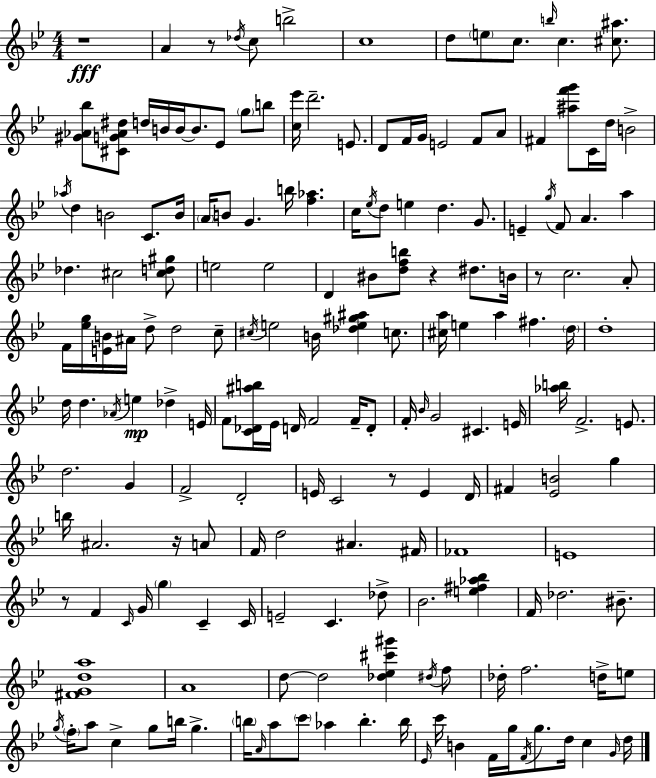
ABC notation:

X:1
T:
M:4/4
L:1/8
K:Gm
!fff!z8 | A2 z {/_d/2} c !accent!=b4 | c8 | d =e c3/2 {=b/2} c3 [^c^a]3/2 |
[^G_Ab] [^C=G_A^d] =d/2 =B/2 =B/2- =B3/2 E =g =b | [ce']/2 !tenuto!d'6 =E3/2 | D F/2 G/2 =E4 F A | ^F2 [^a=f'g'] C/2 d/2 !accent!=B4 |
{/_a/2} d2 =B4 C3/2 =B/2 | A/2 =B G3 =b/2 [f_a]3 | c/2 {/e/2} d =e2 d3 G3/2 | !tenuto!=E2 {/g/2} F A3 a2 |
_d3 ^c4 [^c=d^g] | =e4 =e4 | D2 ^B [df=b] z2 ^d3/2 =B/2 | z c6 .A |
F/2 [eg]/2 [=E=B]/2 ^A/2 !accent!d d4 !tenuto!c | {/^c/2} =e4 =B/2 [_d=e^g^a]2 =c3/2 | [^ca]/2 =e2 a2 ^f3 d/2 | .d8 |
d/2 d3 {/_A/2} !mp!=e2 !accent!_d2 =E/2 | F [C_D^a=b]/2 E/2 =D/2 F4 !tenuto!F/2 .=D | .F/2 {B/2} G4 ^C3 =E/2 | [_a=b]/2 !accent!F6 =E3/2 |
d6 G2 | !accent!F4 .D4 | =E/2 C4 z =E2 D/2 | ^F2 [E=B]4 g2 |
=b/2 ^A6 z/2 =A | F/2 d4 ^A3 ^F/2 | _F8 | =E8 |
z F2 {C/2} G/2 g2 !tenuto!C2 C/2 | !tenuto!=E4 C3 !accent!_d | B6 [=e^f_ab]2 | F/2 _d6 !tenuto!^B3/2 |
[^FGda]8 | A8 | d- d4 [_de^c'^g']2 {/^d/2} f | ._d/2 f6 !accent!=d/2 =e |
{/g/2} .f/2 a !accent!c2 g =b/2 !accent!g3 | =b/2 {A/2} a c' _a2 .=b3 =b/2 | {E/2} c'/2 =B2 F/2 g/2 {/F/2} g3/2 d/2 c2 {G/2} d/2 |]